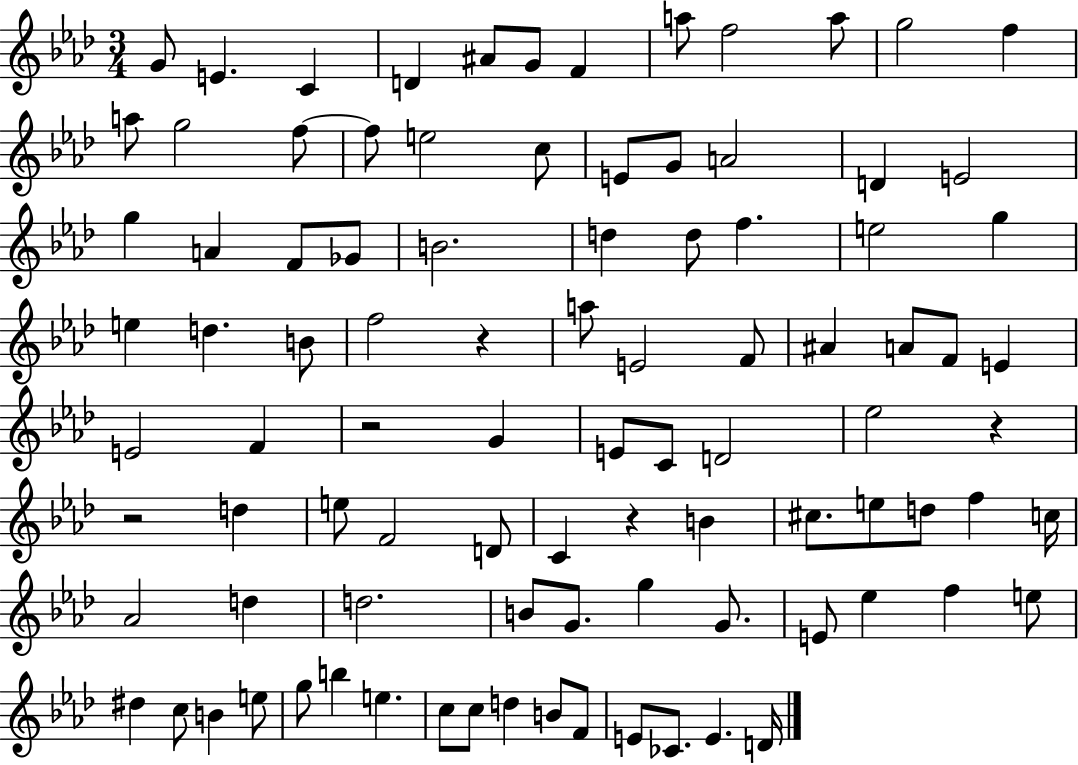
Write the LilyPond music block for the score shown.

{
  \clef treble
  \numericTimeSignature
  \time 3/4
  \key aes \major
  g'8 e'4. c'4 | d'4 ais'8 g'8 f'4 | a''8 f''2 a''8 | g''2 f''4 | \break a''8 g''2 f''8~ | f''8 e''2 c''8 | e'8 g'8 a'2 | d'4 e'2 | \break g''4 a'4 f'8 ges'8 | b'2. | d''4 d''8 f''4. | e''2 g''4 | \break e''4 d''4. b'8 | f''2 r4 | a''8 e'2 f'8 | ais'4 a'8 f'8 e'4 | \break e'2 f'4 | r2 g'4 | e'8 c'8 d'2 | ees''2 r4 | \break r2 d''4 | e''8 f'2 d'8 | c'4 r4 b'4 | cis''8. e''8 d''8 f''4 c''16 | \break aes'2 d''4 | d''2. | b'8 g'8. g''4 g'8. | e'8 ees''4 f''4 e''8 | \break dis''4 c''8 b'4 e''8 | g''8 b''4 e''4. | c''8 c''8 d''4 b'8 f'8 | e'8 ces'8. e'4. d'16 | \break \bar "|."
}